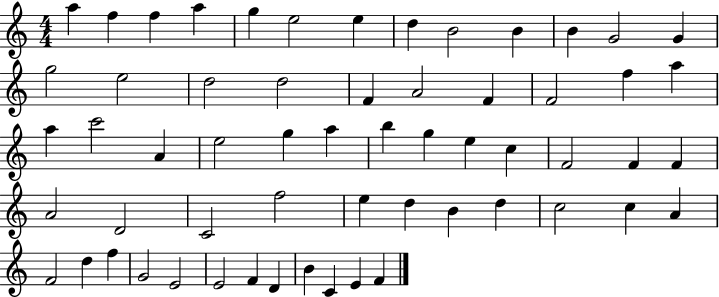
{
  \clef treble
  \numericTimeSignature
  \time 4/4
  \key c \major
  a''4 f''4 f''4 a''4 | g''4 e''2 e''4 | d''4 b'2 b'4 | b'4 g'2 g'4 | \break g''2 e''2 | d''2 d''2 | f'4 a'2 f'4 | f'2 f''4 a''4 | \break a''4 c'''2 a'4 | e''2 g''4 a''4 | b''4 g''4 e''4 c''4 | f'2 f'4 f'4 | \break a'2 d'2 | c'2 f''2 | e''4 d''4 b'4 d''4 | c''2 c''4 a'4 | \break f'2 d''4 f''4 | g'2 e'2 | e'2 f'4 d'4 | b'4 c'4 e'4 f'4 | \break \bar "|."
}